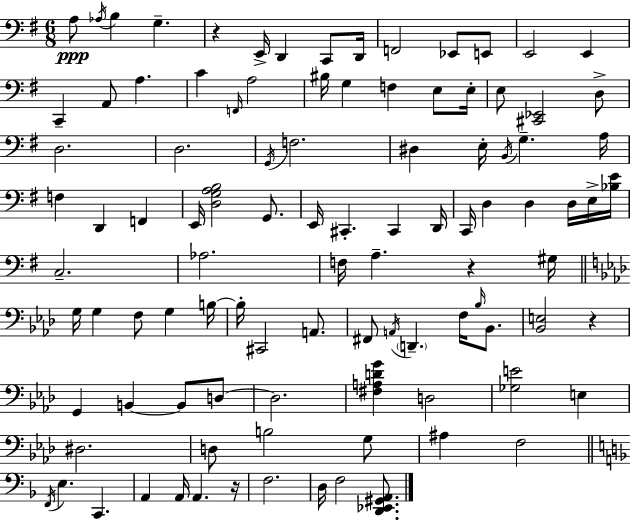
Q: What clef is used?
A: bass